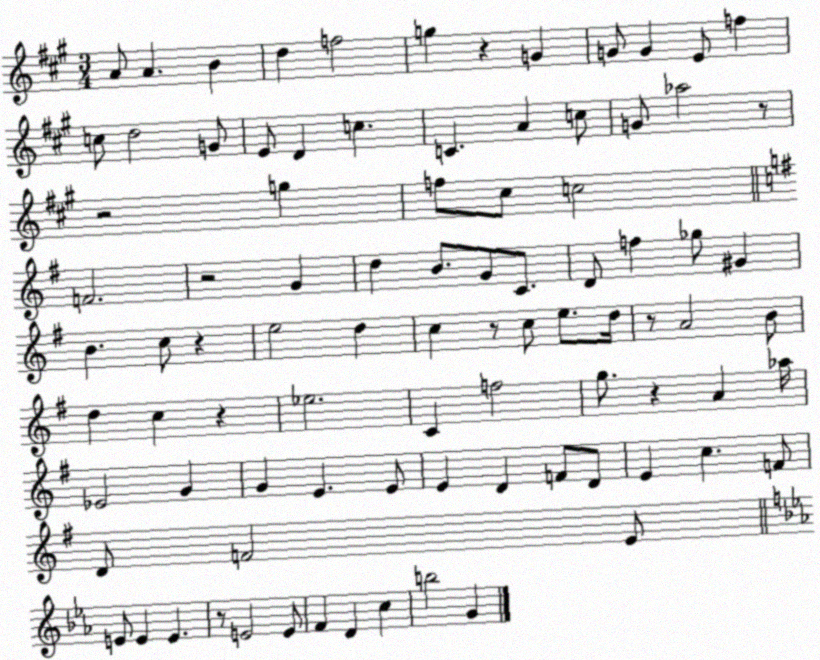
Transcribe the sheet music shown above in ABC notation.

X:1
T:
M:3/4
L:1/8
K:A
A A3 B2 | d2 =f4 | =g2 z2 =G2 | =G =G2 E =f2 |
=c d4 =G | E D2 =c3 | =C3 A2 =c | =G _a4 z |
z4 =g2 | =f c =c4 ||
K:Em
=F6 | z4 G2 | d2 B3/2 G C3/2 | D =f2 _g ^G2 |
B3 c z2 | e4 d2 | c2 z c e3/2 d/2 | z A4 B |
d2 c2 z2 | _e6 | C2 =f4 | g3/2 z2 A2 _a/2 |
_E4 G2 | G2 E3 E | E2 D2 =F D | E2 c3 =F |
D =F4 E ||
K:Cm
=E =E2 =E3 | z =E4 =E | F2 D2 c2 | =b4 G2 |]